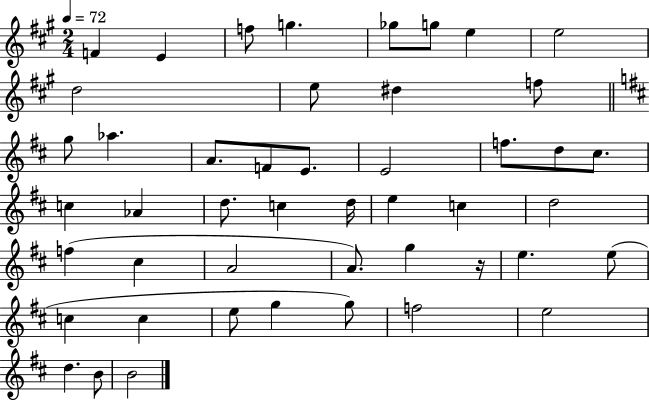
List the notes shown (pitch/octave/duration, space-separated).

F4/q E4/q F5/e G5/q. Gb5/e G5/e E5/q E5/h D5/h E5/e D#5/q F5/e G5/e Ab5/q. A4/e. F4/e E4/e. E4/h F5/e. D5/e C#5/e. C5/q Ab4/q D5/e. C5/q D5/s E5/q C5/q D5/h F5/q C#5/q A4/h A4/e. G5/q R/s E5/q. E5/e C5/q C5/q E5/e G5/q G5/e F5/h E5/h D5/q. B4/e B4/h